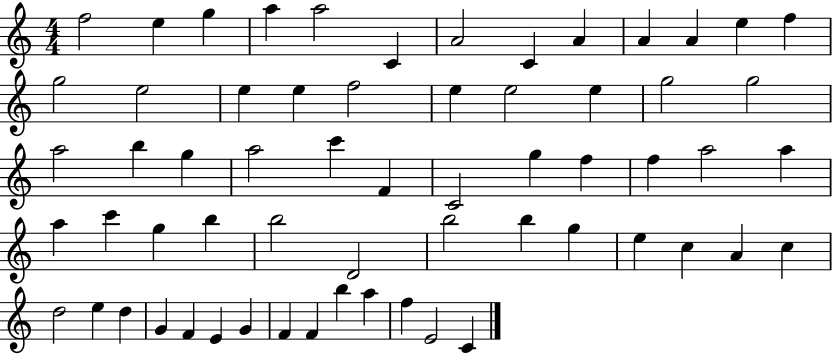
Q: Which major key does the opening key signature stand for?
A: C major